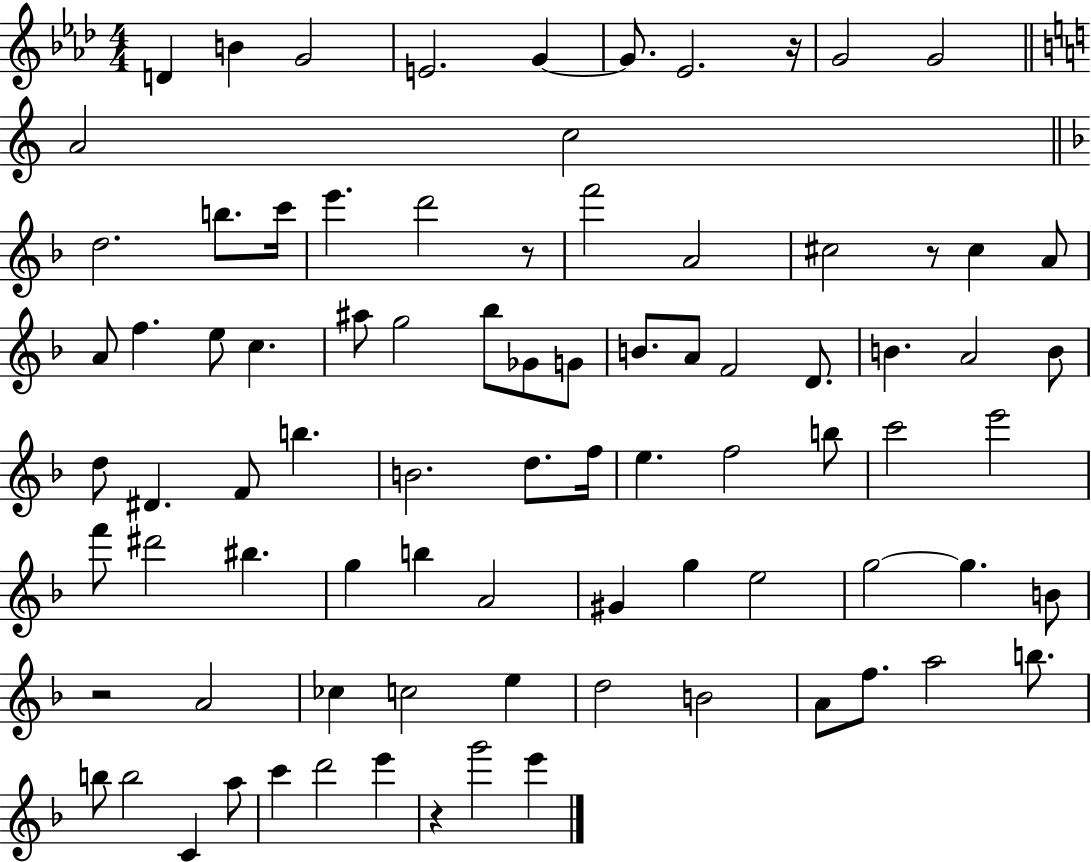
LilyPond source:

{
  \clef treble
  \numericTimeSignature
  \time 4/4
  \key aes \major
  d'4 b'4 g'2 | e'2. g'4~ | g'8. ees'2. r16 | g'2 g'2 | \break \bar "||" \break \key a \minor a'2 c''2 | \bar "||" \break \key d \minor d''2. b''8. c'''16 | e'''4. d'''2 r8 | f'''2 a'2 | cis''2 r8 cis''4 a'8 | \break a'8 f''4. e''8 c''4. | ais''8 g''2 bes''8 ges'8 g'8 | b'8. a'8 f'2 d'8. | b'4. a'2 b'8 | \break d''8 dis'4. f'8 b''4. | b'2. d''8. f''16 | e''4. f''2 b''8 | c'''2 e'''2 | \break f'''8 dis'''2 bis''4. | g''4 b''4 a'2 | gis'4 g''4 e''2 | g''2~ g''4. b'8 | \break r2 a'2 | ces''4 c''2 e''4 | d''2 b'2 | a'8 f''8. a''2 b''8. | \break b''8 b''2 c'4 a''8 | c'''4 d'''2 e'''4 | r4 g'''2 e'''4 | \bar "|."
}